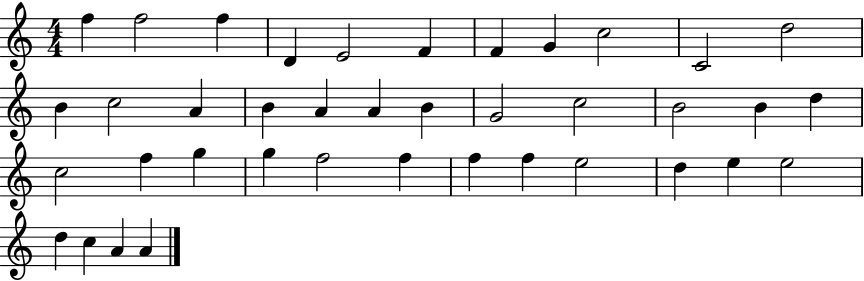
X:1
T:
M:4/4
L:1/8
K:C
f2 f4 f2 | D2 E4 F2 | F2 G2 c4 | C4 d4 |
B2 c4 A2 | B2 A2 A2 B2 | G4 c4 | B4 B2 d2 |
c4 f2 g2 | g2 f4 f2 | f2 f2 e4 | d2 e2 e4 |
d2 c2 A2 A2 |]